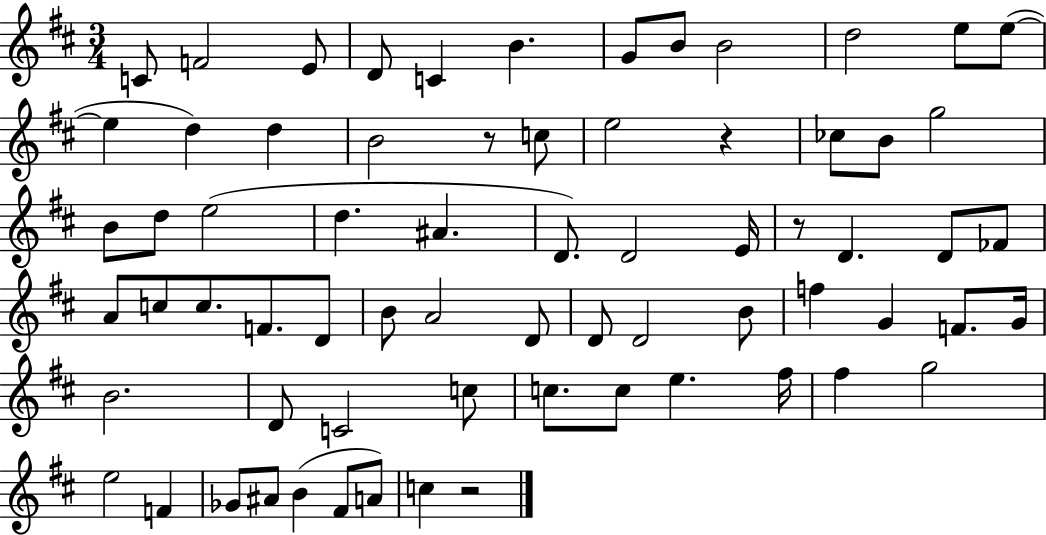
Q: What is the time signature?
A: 3/4